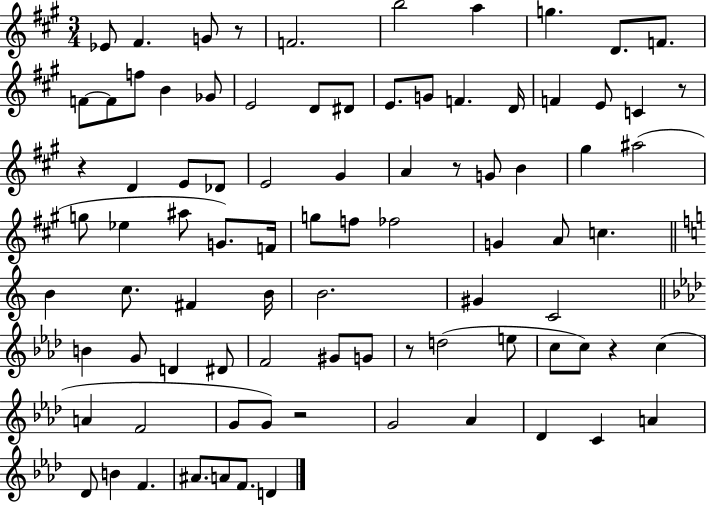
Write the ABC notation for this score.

X:1
T:
M:3/4
L:1/8
K:A
_E F3 =G z | =F6 | b4 a2 | =g3 D3/2 =F3/2 |
=F- =F =f B2 _G | E4 D ^D | E3/2 =G =F3 D/2 | =F2 E =C2 z |
z2 D2 E _D | E4 G2 | A2 z =G B2 | g2 (^a4 |
=g _e2 ^a =G3/2) =F/2 | =g =f _f4 | =G2 A =c3 ||
K:Am
B2 c3/2 ^F2 B/2 | B6 | ^G2 C4 ||
K:Ab
=B2 G =D2 ^D | F4 ^G =G | z (=d4 =e | c c) z2 (c2 |
=A2 F4 | G G) z4 | G4 A2 | D2 C2 =A2 |
D =B2 F3 | ^A3/2 =A F3/2 =D2 |]